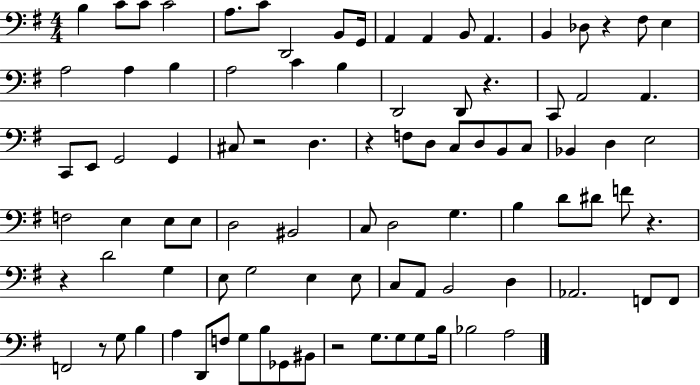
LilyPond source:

{
  \clef bass
  \numericTimeSignature
  \time 4/4
  \key g \major
  b4 c'8 c'8 c'2 | a8. c'8 d,2 b,8 g,16 | a,4 a,4 b,8 a,4. | b,4 des8 r4 fis8 e4 | \break a2 a4 b4 | a2 c'4 b4 | d,2 d,8 r4. | c,8 a,2 a,4. | \break c,8 e,8 g,2 g,4 | cis8 r2 d4. | r4 f8 d8 c8 d8 b,8 c8 | bes,4 d4 e2 | \break f2 e4 e8 e8 | d2 bis,2 | c8 d2 g4. | b4 d'8 dis'8 f'8 r4. | \break r4 d'2 g4 | e8 g2 e4 e8 | c8 a,8 b,2 d4 | aes,2. f,8 f,8 | \break f,2 r8 g8 b4 | a4 d,8 f8 g8 b8 ges,8 bis,8 | r2 g8. g8 g8 b16 | bes2 a2 | \break \bar "|."
}